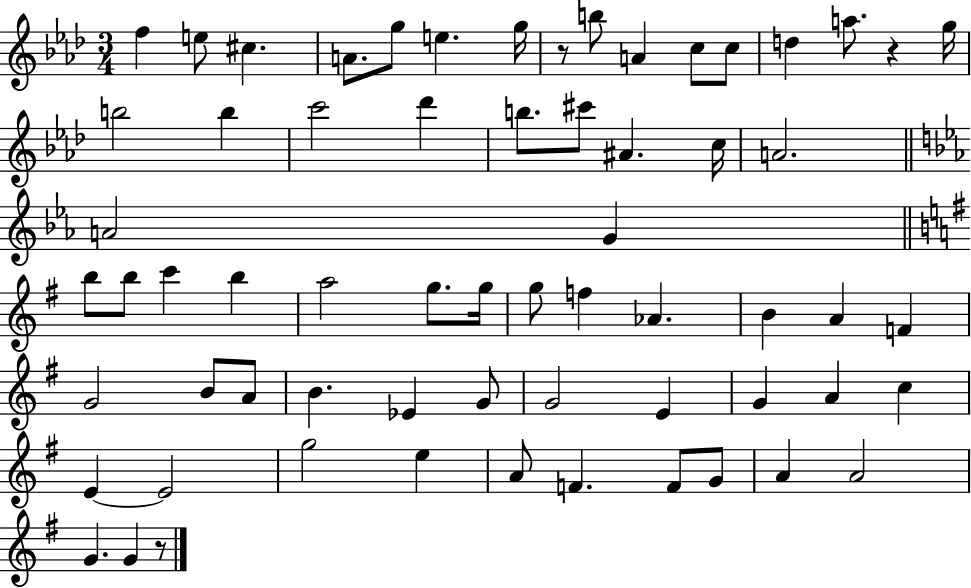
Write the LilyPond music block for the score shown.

{
  \clef treble
  \numericTimeSignature
  \time 3/4
  \key aes \major
  f''4 e''8 cis''4. | a'8. g''8 e''4. g''16 | r8 b''8 a'4 c''8 c''8 | d''4 a''8. r4 g''16 | \break b''2 b''4 | c'''2 des'''4 | b''8. cis'''8 ais'4. c''16 | a'2. | \break \bar "||" \break \key c \minor a'2 g'4 | \bar "||" \break \key g \major b''8 b''8 c'''4 b''4 | a''2 g''8. g''16 | g''8 f''4 aes'4. | b'4 a'4 f'4 | \break g'2 b'8 a'8 | b'4. ees'4 g'8 | g'2 e'4 | g'4 a'4 c''4 | \break e'4~ e'2 | g''2 e''4 | a'8 f'4. f'8 g'8 | a'4 a'2 | \break g'4. g'4 r8 | \bar "|."
}